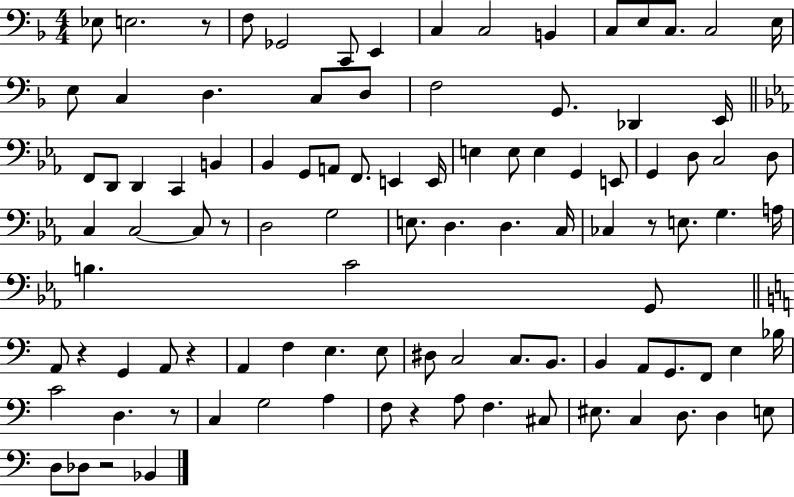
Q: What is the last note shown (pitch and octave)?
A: Bb2